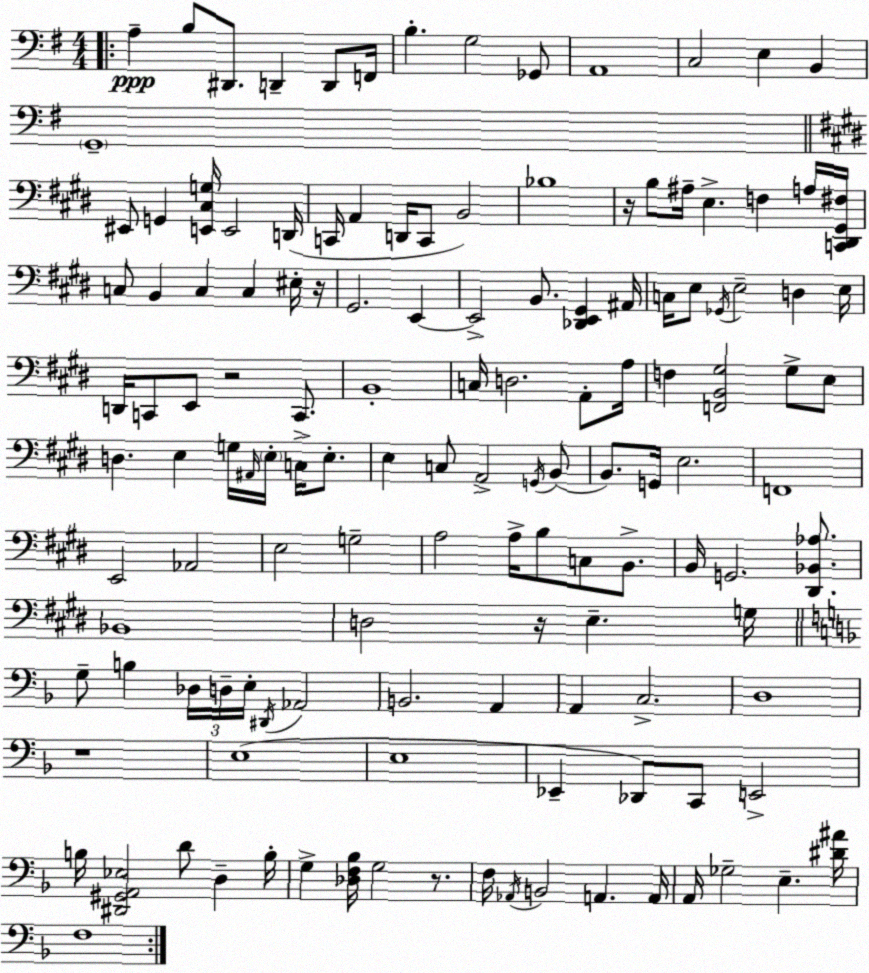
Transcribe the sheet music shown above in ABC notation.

X:1
T:
M:4/4
L:1/8
K:Em clef=bass
|: !ppp!!tenuto!A,2 B, ^D,,3/2 !tenuto!=D,,2 =D,, =F,,/2 | .B,3 G,4 _G,, | A,,8 | C,4 E,2 B,,2 |
!tenuto!G,,8 ||
K:E clef=bass
^E,, =G,,2 [=E,,C,=G,]/2 =E,,4 (=D,,/2 | =C,,/2 A,,2 =D,,/2 =C,, B,,4) | _B,8 | z/2 B, !tenuto!^A,/2 !accent!E,3 =F,2 =A,/2 [=C,,D,,G,,^F,]/2 |
=C, B,,2 =C,2 =C,2 .^E,/2 z/2 | G,,6 E,,2- | !accent!E,,4 B,,3/2 [_D,,E,,G,,]2 ^A,,/2 | =C,/2 E, {/_G,,/2} !tenuto!E,4 =D,2 E,/2 |
=D,,/2 =C,, E,, z4 =C,,3/2 | .B,,8 | =C,/2 =D,6 .A,, A,/2 | =F,2 [=F,,B,,G,]4 !accent!G, E, |
=D,3 E,2 =G,/2 {^A,,/2} .E,/2 !accent!=C,/2 .E,3/2 | E,2 =C, !accent!A,,4 {/=G,,/2} (B,, | B,,3/2) =G,,/2 E,6 | =F,,8 |
E,,4 _A,,4 | E,4 !tenuto!=G,4 | A,4 !accent!A,/2 B, =C, !accent!B,,3/2 | B,,/2 =G,,6 [D,,_B,,_A,]3/2 |
_B,,8 | =D,4 z/2 !tenuto!E,3 =G,/2 ||
K:Dm clef=bass
!tenuto!G, =B,2 (3_D,/2 !tenuto!=D,/2 .E,/2 {/^D,,/2} _A,,4 | =B,,6 A,,2 | A,,2 !accent!C,6 | D,8 |
z8 | (E,8 | E,8 | !tenuto!_E,,2 _D,,) C,, !accent!=E,,4 |
=B,/2 [^D,,^G,,A,,_E,]4 =D !tenuto!=D,2 .=B,/2 | !accent!G,2 [_D,F,B,]/2 G,4 z3/2 | F,/2 {/_A,,/2} =B,,4 =A,,3 =A,,/2 | A,,/2 !tenuto!_G,4 !tenuto!E,3 [^D^A]/2 |
F,8 :|